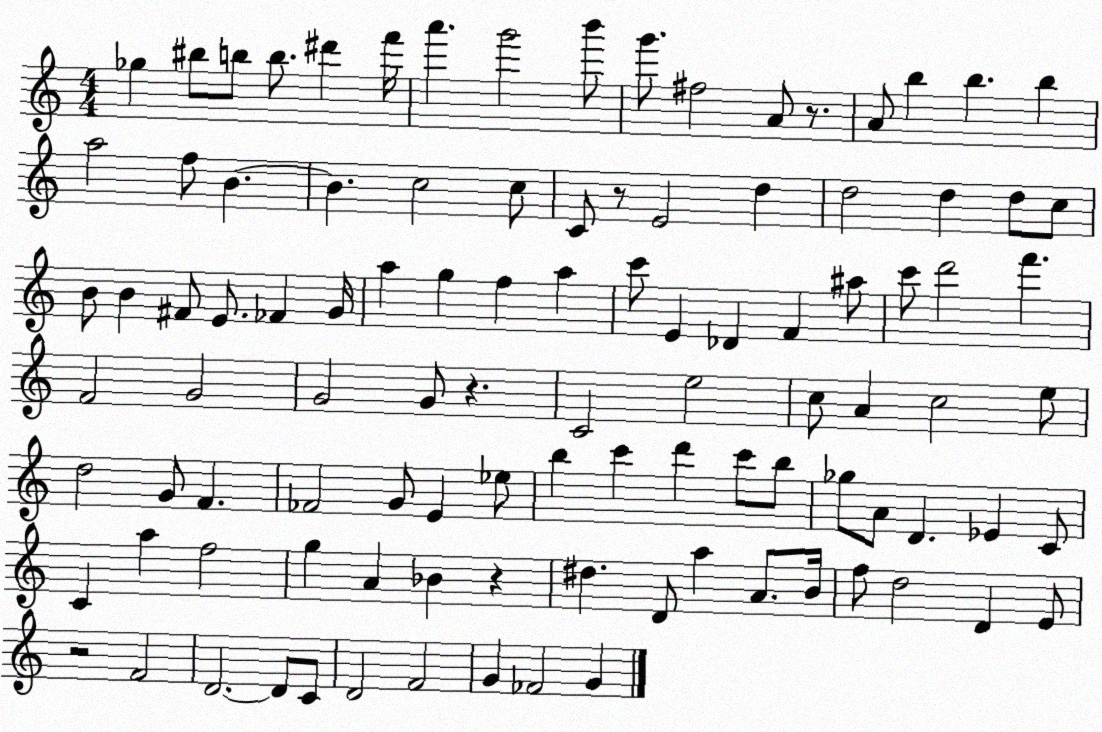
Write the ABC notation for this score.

X:1
T:
M:4/4
L:1/8
K:C
_g2 ^b =b =b3/2 ^d'2 f'/2 | a'3 g'4 b' | g'3/2 ^f4 A z3/2 | A b2 b3 b2 |
a4 f B3- | B3 c4 c | C z E4 d2 | d4 d2 d c |
B B2 ^F E3/2 _F2 G/2 | a2 g2 f2 a2 | c' E2 _D2 F2 ^a | c' d'4 f'3 |
F4 G4 | G4 G z3 | C4 e4 | c A2 c4 e |
d4 G F3 | _F4 G E2 _e | b2 c'2 d'2 c' b | _g A D3 _E2 C |
C2 a2 f4 | g2 A2 _B2 z2 | ^d3 =D a2 A3/2 B/2 | f d4 D2 E |
z4 F4 | D6- D C | D4 F4 | G2 _F4 G2 |]